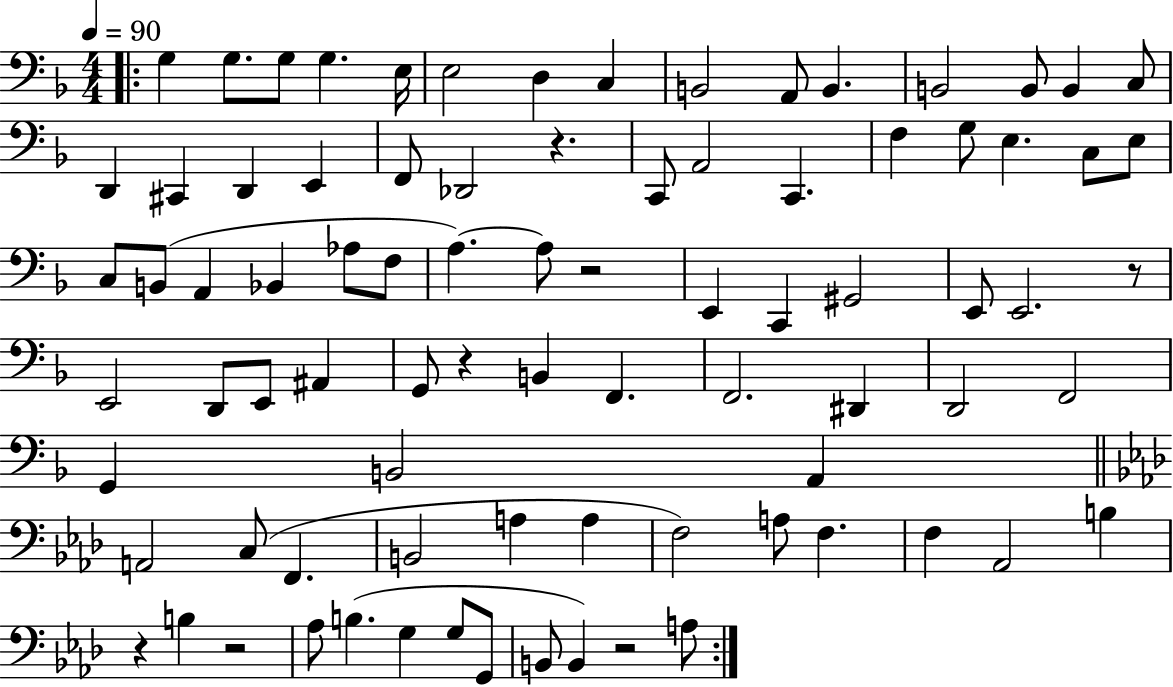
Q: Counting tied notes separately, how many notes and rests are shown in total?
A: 84